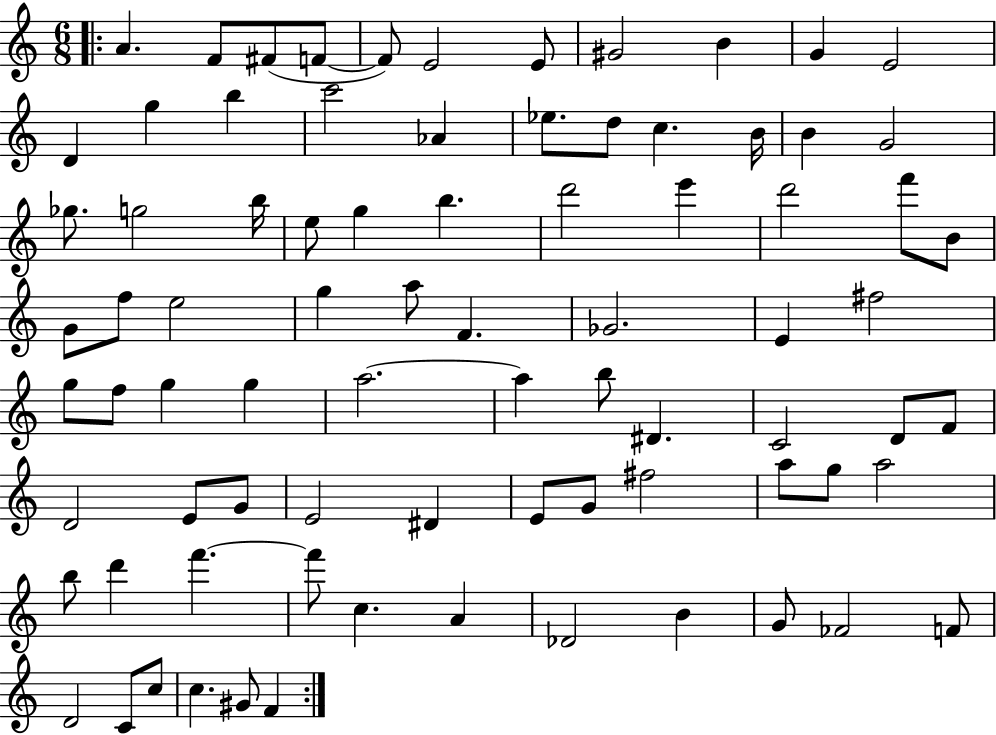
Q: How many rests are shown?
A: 0